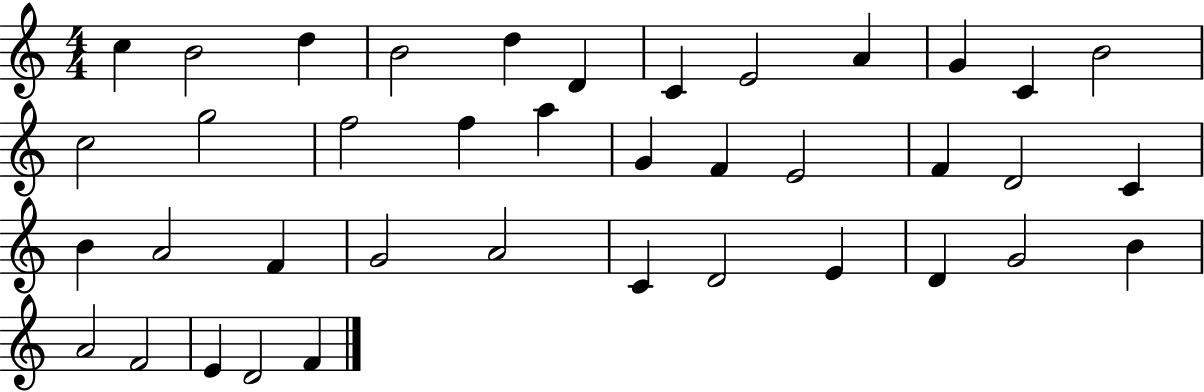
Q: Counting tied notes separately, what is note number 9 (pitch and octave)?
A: A4